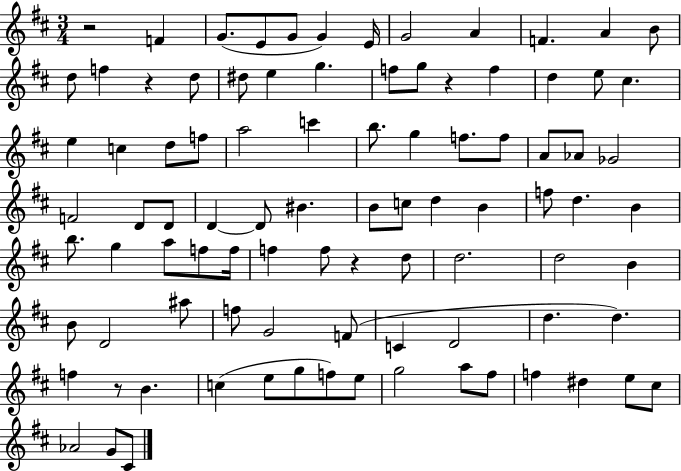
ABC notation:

X:1
T:
M:3/4
L:1/8
K:D
z4 =F2 | (G3/2 E G G2) E/2 | G4 A2 | =F3 A2 B |
d =f2 z2 d | ^d e2 g3 | =f g z2 =f2 | d2 e c3 |
e2 =c2 d =f | a4 =c'2 | b3/2 g2 =f3/2 =f | A _A _G4 |
=F4 D D | D2- D ^B3 | B =c d2 B2 | =f d3 B2 |
b3/2 g2 a =f =f/2 | =f2 =f z2 d | d6 | d4 B2 |
B D4 ^a | =f G4 (=F | =C2 D4 | d3 d3) |
=f2 z B3 | (=c2 e g =f) e | g4 a f | =f2 ^d2 e c |
_A4 G C |]